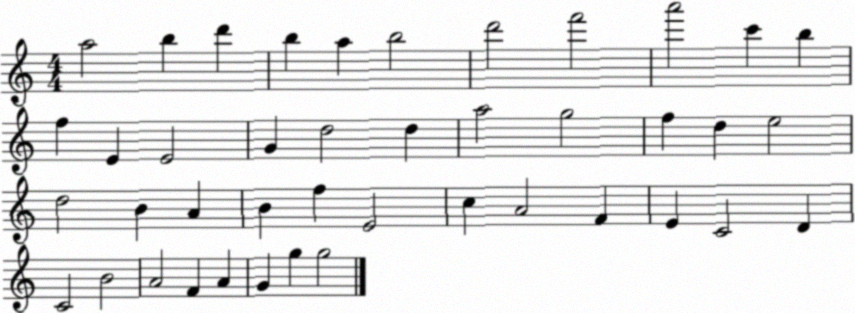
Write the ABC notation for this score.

X:1
T:
M:4/4
L:1/8
K:C
a4 b2 d'2 | b2 a2 b4 | d'4 f'4 | a'4 c'2 b2 |
f2 E2 E4 | G2 d4 d2 | a4 g4 | f2 d2 e4 |
d4 B2 A2 | B2 f2 E4 | c2 A4 F2 | E2 C4 D2 |
C4 B4 | A4 F2 A2 | G2 g2 g4 |]